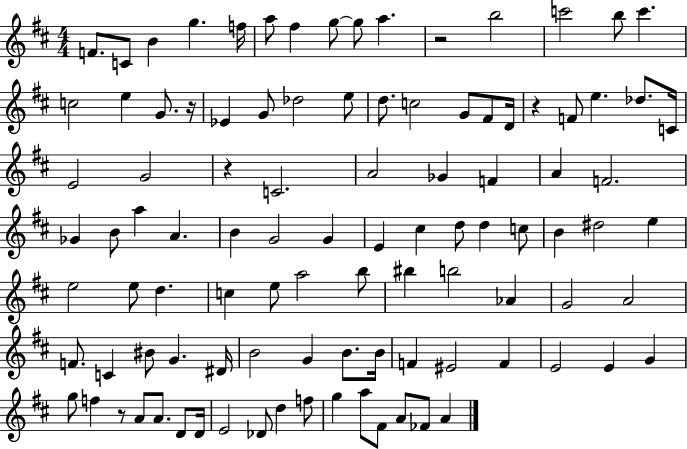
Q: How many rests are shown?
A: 5